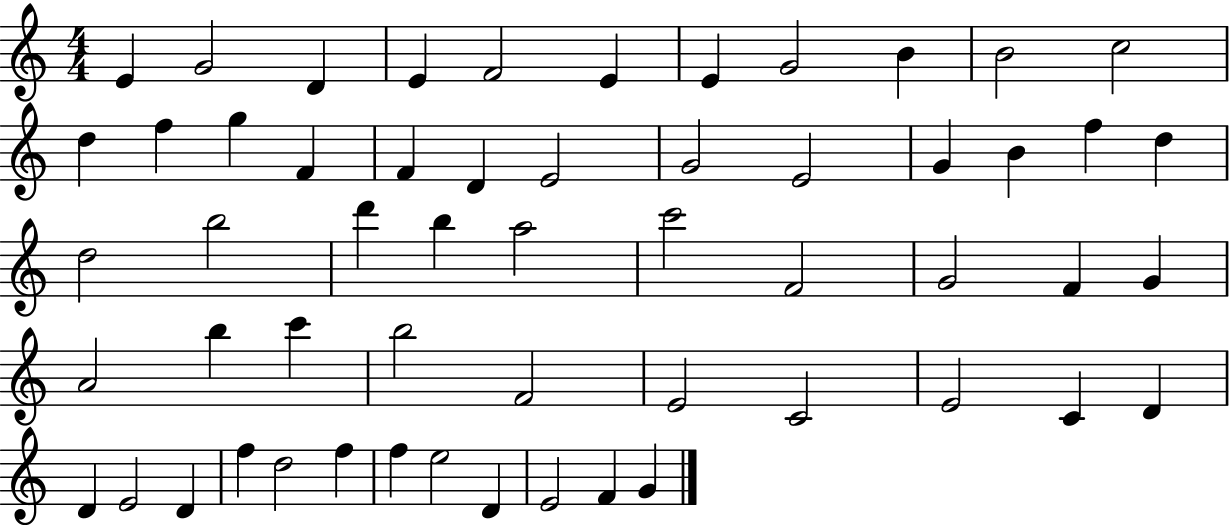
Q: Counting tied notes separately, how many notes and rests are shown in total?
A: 56